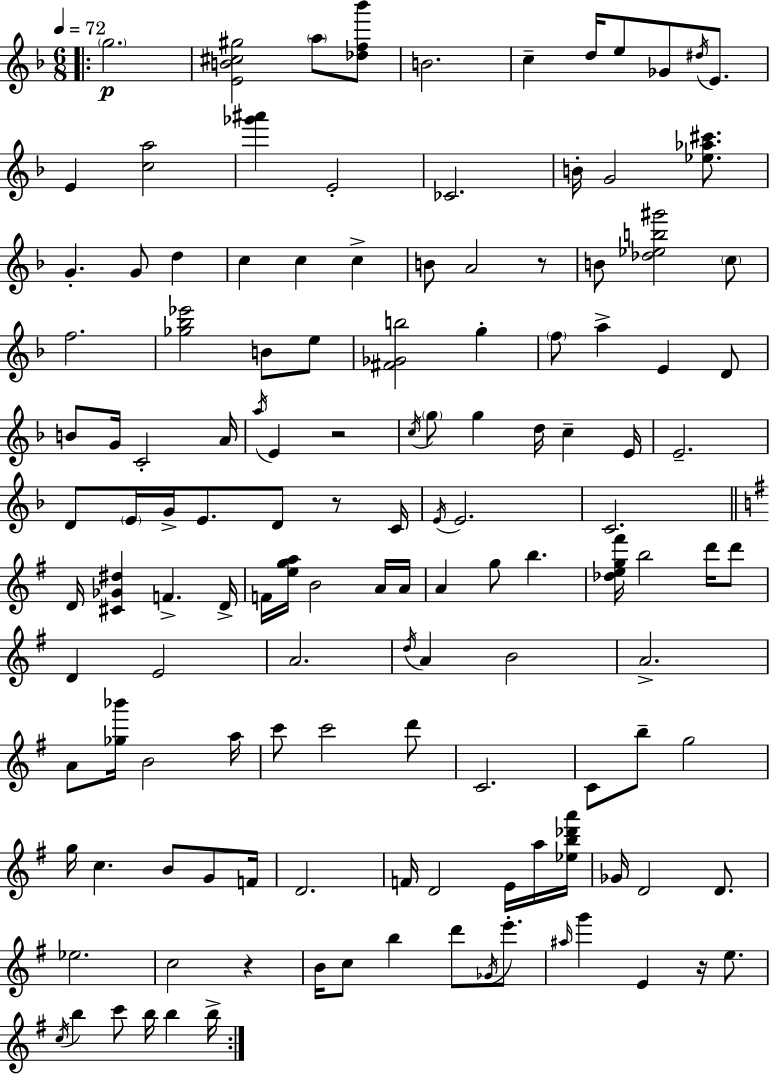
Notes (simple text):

G5/h. [E4,B4,C#5,G#5]/h A5/e [Db5,F5,Bb6]/e B4/h. C5/q D5/s E5/e Gb4/e {D#5/s} E4/e. E4/q [C5,A5]/h [Gb6,A#6]/q E4/h Cb4/h. B4/s G4/h [Eb5,Ab5,C#6]/e. G4/q. G4/e D5/q C5/q C5/q C5/q B4/e A4/h R/e B4/e [Db5,Eb5,B5,G#6]/h C5/e F5/h. [Gb5,Bb5,Eb6]/h B4/e E5/e [F#4,Gb4,B5]/h G5/q F5/e A5/q E4/q D4/e B4/e G4/s C4/h A4/s {A5/s} E4/q R/h {C5/s} G5/e G5/q D5/s C5/q E4/s E4/h. D4/e E4/s G4/s E4/e. D4/e R/e C4/s {E4/s} E4/h. C4/h. D4/s [C#4,Gb4,D#5]/q F4/q. D4/s F4/s [E5,G5,A5]/s B4/h A4/s A4/s A4/q G5/e B5/q. [Db5,E5,G5,F#6]/s B5/h D6/s D6/e D4/q E4/h A4/h. {D5/s} A4/q B4/h A4/h. A4/e [Gb5,Bb6]/s B4/h A5/s C6/e C6/h D6/e C4/h. C4/e B5/e G5/h G5/s C5/q. B4/e G4/e F4/s D4/h. F4/s D4/h E4/s A5/s [Eb5,B5,Db6,A6]/s Gb4/s D4/h D4/e. Eb5/h. C5/h R/q B4/s C5/e B5/q D6/e {Gb4/s} E6/e. {A#5/s} G6/q E4/q R/s E5/e. {C5/s} B5/q C6/e B5/s B5/q B5/s